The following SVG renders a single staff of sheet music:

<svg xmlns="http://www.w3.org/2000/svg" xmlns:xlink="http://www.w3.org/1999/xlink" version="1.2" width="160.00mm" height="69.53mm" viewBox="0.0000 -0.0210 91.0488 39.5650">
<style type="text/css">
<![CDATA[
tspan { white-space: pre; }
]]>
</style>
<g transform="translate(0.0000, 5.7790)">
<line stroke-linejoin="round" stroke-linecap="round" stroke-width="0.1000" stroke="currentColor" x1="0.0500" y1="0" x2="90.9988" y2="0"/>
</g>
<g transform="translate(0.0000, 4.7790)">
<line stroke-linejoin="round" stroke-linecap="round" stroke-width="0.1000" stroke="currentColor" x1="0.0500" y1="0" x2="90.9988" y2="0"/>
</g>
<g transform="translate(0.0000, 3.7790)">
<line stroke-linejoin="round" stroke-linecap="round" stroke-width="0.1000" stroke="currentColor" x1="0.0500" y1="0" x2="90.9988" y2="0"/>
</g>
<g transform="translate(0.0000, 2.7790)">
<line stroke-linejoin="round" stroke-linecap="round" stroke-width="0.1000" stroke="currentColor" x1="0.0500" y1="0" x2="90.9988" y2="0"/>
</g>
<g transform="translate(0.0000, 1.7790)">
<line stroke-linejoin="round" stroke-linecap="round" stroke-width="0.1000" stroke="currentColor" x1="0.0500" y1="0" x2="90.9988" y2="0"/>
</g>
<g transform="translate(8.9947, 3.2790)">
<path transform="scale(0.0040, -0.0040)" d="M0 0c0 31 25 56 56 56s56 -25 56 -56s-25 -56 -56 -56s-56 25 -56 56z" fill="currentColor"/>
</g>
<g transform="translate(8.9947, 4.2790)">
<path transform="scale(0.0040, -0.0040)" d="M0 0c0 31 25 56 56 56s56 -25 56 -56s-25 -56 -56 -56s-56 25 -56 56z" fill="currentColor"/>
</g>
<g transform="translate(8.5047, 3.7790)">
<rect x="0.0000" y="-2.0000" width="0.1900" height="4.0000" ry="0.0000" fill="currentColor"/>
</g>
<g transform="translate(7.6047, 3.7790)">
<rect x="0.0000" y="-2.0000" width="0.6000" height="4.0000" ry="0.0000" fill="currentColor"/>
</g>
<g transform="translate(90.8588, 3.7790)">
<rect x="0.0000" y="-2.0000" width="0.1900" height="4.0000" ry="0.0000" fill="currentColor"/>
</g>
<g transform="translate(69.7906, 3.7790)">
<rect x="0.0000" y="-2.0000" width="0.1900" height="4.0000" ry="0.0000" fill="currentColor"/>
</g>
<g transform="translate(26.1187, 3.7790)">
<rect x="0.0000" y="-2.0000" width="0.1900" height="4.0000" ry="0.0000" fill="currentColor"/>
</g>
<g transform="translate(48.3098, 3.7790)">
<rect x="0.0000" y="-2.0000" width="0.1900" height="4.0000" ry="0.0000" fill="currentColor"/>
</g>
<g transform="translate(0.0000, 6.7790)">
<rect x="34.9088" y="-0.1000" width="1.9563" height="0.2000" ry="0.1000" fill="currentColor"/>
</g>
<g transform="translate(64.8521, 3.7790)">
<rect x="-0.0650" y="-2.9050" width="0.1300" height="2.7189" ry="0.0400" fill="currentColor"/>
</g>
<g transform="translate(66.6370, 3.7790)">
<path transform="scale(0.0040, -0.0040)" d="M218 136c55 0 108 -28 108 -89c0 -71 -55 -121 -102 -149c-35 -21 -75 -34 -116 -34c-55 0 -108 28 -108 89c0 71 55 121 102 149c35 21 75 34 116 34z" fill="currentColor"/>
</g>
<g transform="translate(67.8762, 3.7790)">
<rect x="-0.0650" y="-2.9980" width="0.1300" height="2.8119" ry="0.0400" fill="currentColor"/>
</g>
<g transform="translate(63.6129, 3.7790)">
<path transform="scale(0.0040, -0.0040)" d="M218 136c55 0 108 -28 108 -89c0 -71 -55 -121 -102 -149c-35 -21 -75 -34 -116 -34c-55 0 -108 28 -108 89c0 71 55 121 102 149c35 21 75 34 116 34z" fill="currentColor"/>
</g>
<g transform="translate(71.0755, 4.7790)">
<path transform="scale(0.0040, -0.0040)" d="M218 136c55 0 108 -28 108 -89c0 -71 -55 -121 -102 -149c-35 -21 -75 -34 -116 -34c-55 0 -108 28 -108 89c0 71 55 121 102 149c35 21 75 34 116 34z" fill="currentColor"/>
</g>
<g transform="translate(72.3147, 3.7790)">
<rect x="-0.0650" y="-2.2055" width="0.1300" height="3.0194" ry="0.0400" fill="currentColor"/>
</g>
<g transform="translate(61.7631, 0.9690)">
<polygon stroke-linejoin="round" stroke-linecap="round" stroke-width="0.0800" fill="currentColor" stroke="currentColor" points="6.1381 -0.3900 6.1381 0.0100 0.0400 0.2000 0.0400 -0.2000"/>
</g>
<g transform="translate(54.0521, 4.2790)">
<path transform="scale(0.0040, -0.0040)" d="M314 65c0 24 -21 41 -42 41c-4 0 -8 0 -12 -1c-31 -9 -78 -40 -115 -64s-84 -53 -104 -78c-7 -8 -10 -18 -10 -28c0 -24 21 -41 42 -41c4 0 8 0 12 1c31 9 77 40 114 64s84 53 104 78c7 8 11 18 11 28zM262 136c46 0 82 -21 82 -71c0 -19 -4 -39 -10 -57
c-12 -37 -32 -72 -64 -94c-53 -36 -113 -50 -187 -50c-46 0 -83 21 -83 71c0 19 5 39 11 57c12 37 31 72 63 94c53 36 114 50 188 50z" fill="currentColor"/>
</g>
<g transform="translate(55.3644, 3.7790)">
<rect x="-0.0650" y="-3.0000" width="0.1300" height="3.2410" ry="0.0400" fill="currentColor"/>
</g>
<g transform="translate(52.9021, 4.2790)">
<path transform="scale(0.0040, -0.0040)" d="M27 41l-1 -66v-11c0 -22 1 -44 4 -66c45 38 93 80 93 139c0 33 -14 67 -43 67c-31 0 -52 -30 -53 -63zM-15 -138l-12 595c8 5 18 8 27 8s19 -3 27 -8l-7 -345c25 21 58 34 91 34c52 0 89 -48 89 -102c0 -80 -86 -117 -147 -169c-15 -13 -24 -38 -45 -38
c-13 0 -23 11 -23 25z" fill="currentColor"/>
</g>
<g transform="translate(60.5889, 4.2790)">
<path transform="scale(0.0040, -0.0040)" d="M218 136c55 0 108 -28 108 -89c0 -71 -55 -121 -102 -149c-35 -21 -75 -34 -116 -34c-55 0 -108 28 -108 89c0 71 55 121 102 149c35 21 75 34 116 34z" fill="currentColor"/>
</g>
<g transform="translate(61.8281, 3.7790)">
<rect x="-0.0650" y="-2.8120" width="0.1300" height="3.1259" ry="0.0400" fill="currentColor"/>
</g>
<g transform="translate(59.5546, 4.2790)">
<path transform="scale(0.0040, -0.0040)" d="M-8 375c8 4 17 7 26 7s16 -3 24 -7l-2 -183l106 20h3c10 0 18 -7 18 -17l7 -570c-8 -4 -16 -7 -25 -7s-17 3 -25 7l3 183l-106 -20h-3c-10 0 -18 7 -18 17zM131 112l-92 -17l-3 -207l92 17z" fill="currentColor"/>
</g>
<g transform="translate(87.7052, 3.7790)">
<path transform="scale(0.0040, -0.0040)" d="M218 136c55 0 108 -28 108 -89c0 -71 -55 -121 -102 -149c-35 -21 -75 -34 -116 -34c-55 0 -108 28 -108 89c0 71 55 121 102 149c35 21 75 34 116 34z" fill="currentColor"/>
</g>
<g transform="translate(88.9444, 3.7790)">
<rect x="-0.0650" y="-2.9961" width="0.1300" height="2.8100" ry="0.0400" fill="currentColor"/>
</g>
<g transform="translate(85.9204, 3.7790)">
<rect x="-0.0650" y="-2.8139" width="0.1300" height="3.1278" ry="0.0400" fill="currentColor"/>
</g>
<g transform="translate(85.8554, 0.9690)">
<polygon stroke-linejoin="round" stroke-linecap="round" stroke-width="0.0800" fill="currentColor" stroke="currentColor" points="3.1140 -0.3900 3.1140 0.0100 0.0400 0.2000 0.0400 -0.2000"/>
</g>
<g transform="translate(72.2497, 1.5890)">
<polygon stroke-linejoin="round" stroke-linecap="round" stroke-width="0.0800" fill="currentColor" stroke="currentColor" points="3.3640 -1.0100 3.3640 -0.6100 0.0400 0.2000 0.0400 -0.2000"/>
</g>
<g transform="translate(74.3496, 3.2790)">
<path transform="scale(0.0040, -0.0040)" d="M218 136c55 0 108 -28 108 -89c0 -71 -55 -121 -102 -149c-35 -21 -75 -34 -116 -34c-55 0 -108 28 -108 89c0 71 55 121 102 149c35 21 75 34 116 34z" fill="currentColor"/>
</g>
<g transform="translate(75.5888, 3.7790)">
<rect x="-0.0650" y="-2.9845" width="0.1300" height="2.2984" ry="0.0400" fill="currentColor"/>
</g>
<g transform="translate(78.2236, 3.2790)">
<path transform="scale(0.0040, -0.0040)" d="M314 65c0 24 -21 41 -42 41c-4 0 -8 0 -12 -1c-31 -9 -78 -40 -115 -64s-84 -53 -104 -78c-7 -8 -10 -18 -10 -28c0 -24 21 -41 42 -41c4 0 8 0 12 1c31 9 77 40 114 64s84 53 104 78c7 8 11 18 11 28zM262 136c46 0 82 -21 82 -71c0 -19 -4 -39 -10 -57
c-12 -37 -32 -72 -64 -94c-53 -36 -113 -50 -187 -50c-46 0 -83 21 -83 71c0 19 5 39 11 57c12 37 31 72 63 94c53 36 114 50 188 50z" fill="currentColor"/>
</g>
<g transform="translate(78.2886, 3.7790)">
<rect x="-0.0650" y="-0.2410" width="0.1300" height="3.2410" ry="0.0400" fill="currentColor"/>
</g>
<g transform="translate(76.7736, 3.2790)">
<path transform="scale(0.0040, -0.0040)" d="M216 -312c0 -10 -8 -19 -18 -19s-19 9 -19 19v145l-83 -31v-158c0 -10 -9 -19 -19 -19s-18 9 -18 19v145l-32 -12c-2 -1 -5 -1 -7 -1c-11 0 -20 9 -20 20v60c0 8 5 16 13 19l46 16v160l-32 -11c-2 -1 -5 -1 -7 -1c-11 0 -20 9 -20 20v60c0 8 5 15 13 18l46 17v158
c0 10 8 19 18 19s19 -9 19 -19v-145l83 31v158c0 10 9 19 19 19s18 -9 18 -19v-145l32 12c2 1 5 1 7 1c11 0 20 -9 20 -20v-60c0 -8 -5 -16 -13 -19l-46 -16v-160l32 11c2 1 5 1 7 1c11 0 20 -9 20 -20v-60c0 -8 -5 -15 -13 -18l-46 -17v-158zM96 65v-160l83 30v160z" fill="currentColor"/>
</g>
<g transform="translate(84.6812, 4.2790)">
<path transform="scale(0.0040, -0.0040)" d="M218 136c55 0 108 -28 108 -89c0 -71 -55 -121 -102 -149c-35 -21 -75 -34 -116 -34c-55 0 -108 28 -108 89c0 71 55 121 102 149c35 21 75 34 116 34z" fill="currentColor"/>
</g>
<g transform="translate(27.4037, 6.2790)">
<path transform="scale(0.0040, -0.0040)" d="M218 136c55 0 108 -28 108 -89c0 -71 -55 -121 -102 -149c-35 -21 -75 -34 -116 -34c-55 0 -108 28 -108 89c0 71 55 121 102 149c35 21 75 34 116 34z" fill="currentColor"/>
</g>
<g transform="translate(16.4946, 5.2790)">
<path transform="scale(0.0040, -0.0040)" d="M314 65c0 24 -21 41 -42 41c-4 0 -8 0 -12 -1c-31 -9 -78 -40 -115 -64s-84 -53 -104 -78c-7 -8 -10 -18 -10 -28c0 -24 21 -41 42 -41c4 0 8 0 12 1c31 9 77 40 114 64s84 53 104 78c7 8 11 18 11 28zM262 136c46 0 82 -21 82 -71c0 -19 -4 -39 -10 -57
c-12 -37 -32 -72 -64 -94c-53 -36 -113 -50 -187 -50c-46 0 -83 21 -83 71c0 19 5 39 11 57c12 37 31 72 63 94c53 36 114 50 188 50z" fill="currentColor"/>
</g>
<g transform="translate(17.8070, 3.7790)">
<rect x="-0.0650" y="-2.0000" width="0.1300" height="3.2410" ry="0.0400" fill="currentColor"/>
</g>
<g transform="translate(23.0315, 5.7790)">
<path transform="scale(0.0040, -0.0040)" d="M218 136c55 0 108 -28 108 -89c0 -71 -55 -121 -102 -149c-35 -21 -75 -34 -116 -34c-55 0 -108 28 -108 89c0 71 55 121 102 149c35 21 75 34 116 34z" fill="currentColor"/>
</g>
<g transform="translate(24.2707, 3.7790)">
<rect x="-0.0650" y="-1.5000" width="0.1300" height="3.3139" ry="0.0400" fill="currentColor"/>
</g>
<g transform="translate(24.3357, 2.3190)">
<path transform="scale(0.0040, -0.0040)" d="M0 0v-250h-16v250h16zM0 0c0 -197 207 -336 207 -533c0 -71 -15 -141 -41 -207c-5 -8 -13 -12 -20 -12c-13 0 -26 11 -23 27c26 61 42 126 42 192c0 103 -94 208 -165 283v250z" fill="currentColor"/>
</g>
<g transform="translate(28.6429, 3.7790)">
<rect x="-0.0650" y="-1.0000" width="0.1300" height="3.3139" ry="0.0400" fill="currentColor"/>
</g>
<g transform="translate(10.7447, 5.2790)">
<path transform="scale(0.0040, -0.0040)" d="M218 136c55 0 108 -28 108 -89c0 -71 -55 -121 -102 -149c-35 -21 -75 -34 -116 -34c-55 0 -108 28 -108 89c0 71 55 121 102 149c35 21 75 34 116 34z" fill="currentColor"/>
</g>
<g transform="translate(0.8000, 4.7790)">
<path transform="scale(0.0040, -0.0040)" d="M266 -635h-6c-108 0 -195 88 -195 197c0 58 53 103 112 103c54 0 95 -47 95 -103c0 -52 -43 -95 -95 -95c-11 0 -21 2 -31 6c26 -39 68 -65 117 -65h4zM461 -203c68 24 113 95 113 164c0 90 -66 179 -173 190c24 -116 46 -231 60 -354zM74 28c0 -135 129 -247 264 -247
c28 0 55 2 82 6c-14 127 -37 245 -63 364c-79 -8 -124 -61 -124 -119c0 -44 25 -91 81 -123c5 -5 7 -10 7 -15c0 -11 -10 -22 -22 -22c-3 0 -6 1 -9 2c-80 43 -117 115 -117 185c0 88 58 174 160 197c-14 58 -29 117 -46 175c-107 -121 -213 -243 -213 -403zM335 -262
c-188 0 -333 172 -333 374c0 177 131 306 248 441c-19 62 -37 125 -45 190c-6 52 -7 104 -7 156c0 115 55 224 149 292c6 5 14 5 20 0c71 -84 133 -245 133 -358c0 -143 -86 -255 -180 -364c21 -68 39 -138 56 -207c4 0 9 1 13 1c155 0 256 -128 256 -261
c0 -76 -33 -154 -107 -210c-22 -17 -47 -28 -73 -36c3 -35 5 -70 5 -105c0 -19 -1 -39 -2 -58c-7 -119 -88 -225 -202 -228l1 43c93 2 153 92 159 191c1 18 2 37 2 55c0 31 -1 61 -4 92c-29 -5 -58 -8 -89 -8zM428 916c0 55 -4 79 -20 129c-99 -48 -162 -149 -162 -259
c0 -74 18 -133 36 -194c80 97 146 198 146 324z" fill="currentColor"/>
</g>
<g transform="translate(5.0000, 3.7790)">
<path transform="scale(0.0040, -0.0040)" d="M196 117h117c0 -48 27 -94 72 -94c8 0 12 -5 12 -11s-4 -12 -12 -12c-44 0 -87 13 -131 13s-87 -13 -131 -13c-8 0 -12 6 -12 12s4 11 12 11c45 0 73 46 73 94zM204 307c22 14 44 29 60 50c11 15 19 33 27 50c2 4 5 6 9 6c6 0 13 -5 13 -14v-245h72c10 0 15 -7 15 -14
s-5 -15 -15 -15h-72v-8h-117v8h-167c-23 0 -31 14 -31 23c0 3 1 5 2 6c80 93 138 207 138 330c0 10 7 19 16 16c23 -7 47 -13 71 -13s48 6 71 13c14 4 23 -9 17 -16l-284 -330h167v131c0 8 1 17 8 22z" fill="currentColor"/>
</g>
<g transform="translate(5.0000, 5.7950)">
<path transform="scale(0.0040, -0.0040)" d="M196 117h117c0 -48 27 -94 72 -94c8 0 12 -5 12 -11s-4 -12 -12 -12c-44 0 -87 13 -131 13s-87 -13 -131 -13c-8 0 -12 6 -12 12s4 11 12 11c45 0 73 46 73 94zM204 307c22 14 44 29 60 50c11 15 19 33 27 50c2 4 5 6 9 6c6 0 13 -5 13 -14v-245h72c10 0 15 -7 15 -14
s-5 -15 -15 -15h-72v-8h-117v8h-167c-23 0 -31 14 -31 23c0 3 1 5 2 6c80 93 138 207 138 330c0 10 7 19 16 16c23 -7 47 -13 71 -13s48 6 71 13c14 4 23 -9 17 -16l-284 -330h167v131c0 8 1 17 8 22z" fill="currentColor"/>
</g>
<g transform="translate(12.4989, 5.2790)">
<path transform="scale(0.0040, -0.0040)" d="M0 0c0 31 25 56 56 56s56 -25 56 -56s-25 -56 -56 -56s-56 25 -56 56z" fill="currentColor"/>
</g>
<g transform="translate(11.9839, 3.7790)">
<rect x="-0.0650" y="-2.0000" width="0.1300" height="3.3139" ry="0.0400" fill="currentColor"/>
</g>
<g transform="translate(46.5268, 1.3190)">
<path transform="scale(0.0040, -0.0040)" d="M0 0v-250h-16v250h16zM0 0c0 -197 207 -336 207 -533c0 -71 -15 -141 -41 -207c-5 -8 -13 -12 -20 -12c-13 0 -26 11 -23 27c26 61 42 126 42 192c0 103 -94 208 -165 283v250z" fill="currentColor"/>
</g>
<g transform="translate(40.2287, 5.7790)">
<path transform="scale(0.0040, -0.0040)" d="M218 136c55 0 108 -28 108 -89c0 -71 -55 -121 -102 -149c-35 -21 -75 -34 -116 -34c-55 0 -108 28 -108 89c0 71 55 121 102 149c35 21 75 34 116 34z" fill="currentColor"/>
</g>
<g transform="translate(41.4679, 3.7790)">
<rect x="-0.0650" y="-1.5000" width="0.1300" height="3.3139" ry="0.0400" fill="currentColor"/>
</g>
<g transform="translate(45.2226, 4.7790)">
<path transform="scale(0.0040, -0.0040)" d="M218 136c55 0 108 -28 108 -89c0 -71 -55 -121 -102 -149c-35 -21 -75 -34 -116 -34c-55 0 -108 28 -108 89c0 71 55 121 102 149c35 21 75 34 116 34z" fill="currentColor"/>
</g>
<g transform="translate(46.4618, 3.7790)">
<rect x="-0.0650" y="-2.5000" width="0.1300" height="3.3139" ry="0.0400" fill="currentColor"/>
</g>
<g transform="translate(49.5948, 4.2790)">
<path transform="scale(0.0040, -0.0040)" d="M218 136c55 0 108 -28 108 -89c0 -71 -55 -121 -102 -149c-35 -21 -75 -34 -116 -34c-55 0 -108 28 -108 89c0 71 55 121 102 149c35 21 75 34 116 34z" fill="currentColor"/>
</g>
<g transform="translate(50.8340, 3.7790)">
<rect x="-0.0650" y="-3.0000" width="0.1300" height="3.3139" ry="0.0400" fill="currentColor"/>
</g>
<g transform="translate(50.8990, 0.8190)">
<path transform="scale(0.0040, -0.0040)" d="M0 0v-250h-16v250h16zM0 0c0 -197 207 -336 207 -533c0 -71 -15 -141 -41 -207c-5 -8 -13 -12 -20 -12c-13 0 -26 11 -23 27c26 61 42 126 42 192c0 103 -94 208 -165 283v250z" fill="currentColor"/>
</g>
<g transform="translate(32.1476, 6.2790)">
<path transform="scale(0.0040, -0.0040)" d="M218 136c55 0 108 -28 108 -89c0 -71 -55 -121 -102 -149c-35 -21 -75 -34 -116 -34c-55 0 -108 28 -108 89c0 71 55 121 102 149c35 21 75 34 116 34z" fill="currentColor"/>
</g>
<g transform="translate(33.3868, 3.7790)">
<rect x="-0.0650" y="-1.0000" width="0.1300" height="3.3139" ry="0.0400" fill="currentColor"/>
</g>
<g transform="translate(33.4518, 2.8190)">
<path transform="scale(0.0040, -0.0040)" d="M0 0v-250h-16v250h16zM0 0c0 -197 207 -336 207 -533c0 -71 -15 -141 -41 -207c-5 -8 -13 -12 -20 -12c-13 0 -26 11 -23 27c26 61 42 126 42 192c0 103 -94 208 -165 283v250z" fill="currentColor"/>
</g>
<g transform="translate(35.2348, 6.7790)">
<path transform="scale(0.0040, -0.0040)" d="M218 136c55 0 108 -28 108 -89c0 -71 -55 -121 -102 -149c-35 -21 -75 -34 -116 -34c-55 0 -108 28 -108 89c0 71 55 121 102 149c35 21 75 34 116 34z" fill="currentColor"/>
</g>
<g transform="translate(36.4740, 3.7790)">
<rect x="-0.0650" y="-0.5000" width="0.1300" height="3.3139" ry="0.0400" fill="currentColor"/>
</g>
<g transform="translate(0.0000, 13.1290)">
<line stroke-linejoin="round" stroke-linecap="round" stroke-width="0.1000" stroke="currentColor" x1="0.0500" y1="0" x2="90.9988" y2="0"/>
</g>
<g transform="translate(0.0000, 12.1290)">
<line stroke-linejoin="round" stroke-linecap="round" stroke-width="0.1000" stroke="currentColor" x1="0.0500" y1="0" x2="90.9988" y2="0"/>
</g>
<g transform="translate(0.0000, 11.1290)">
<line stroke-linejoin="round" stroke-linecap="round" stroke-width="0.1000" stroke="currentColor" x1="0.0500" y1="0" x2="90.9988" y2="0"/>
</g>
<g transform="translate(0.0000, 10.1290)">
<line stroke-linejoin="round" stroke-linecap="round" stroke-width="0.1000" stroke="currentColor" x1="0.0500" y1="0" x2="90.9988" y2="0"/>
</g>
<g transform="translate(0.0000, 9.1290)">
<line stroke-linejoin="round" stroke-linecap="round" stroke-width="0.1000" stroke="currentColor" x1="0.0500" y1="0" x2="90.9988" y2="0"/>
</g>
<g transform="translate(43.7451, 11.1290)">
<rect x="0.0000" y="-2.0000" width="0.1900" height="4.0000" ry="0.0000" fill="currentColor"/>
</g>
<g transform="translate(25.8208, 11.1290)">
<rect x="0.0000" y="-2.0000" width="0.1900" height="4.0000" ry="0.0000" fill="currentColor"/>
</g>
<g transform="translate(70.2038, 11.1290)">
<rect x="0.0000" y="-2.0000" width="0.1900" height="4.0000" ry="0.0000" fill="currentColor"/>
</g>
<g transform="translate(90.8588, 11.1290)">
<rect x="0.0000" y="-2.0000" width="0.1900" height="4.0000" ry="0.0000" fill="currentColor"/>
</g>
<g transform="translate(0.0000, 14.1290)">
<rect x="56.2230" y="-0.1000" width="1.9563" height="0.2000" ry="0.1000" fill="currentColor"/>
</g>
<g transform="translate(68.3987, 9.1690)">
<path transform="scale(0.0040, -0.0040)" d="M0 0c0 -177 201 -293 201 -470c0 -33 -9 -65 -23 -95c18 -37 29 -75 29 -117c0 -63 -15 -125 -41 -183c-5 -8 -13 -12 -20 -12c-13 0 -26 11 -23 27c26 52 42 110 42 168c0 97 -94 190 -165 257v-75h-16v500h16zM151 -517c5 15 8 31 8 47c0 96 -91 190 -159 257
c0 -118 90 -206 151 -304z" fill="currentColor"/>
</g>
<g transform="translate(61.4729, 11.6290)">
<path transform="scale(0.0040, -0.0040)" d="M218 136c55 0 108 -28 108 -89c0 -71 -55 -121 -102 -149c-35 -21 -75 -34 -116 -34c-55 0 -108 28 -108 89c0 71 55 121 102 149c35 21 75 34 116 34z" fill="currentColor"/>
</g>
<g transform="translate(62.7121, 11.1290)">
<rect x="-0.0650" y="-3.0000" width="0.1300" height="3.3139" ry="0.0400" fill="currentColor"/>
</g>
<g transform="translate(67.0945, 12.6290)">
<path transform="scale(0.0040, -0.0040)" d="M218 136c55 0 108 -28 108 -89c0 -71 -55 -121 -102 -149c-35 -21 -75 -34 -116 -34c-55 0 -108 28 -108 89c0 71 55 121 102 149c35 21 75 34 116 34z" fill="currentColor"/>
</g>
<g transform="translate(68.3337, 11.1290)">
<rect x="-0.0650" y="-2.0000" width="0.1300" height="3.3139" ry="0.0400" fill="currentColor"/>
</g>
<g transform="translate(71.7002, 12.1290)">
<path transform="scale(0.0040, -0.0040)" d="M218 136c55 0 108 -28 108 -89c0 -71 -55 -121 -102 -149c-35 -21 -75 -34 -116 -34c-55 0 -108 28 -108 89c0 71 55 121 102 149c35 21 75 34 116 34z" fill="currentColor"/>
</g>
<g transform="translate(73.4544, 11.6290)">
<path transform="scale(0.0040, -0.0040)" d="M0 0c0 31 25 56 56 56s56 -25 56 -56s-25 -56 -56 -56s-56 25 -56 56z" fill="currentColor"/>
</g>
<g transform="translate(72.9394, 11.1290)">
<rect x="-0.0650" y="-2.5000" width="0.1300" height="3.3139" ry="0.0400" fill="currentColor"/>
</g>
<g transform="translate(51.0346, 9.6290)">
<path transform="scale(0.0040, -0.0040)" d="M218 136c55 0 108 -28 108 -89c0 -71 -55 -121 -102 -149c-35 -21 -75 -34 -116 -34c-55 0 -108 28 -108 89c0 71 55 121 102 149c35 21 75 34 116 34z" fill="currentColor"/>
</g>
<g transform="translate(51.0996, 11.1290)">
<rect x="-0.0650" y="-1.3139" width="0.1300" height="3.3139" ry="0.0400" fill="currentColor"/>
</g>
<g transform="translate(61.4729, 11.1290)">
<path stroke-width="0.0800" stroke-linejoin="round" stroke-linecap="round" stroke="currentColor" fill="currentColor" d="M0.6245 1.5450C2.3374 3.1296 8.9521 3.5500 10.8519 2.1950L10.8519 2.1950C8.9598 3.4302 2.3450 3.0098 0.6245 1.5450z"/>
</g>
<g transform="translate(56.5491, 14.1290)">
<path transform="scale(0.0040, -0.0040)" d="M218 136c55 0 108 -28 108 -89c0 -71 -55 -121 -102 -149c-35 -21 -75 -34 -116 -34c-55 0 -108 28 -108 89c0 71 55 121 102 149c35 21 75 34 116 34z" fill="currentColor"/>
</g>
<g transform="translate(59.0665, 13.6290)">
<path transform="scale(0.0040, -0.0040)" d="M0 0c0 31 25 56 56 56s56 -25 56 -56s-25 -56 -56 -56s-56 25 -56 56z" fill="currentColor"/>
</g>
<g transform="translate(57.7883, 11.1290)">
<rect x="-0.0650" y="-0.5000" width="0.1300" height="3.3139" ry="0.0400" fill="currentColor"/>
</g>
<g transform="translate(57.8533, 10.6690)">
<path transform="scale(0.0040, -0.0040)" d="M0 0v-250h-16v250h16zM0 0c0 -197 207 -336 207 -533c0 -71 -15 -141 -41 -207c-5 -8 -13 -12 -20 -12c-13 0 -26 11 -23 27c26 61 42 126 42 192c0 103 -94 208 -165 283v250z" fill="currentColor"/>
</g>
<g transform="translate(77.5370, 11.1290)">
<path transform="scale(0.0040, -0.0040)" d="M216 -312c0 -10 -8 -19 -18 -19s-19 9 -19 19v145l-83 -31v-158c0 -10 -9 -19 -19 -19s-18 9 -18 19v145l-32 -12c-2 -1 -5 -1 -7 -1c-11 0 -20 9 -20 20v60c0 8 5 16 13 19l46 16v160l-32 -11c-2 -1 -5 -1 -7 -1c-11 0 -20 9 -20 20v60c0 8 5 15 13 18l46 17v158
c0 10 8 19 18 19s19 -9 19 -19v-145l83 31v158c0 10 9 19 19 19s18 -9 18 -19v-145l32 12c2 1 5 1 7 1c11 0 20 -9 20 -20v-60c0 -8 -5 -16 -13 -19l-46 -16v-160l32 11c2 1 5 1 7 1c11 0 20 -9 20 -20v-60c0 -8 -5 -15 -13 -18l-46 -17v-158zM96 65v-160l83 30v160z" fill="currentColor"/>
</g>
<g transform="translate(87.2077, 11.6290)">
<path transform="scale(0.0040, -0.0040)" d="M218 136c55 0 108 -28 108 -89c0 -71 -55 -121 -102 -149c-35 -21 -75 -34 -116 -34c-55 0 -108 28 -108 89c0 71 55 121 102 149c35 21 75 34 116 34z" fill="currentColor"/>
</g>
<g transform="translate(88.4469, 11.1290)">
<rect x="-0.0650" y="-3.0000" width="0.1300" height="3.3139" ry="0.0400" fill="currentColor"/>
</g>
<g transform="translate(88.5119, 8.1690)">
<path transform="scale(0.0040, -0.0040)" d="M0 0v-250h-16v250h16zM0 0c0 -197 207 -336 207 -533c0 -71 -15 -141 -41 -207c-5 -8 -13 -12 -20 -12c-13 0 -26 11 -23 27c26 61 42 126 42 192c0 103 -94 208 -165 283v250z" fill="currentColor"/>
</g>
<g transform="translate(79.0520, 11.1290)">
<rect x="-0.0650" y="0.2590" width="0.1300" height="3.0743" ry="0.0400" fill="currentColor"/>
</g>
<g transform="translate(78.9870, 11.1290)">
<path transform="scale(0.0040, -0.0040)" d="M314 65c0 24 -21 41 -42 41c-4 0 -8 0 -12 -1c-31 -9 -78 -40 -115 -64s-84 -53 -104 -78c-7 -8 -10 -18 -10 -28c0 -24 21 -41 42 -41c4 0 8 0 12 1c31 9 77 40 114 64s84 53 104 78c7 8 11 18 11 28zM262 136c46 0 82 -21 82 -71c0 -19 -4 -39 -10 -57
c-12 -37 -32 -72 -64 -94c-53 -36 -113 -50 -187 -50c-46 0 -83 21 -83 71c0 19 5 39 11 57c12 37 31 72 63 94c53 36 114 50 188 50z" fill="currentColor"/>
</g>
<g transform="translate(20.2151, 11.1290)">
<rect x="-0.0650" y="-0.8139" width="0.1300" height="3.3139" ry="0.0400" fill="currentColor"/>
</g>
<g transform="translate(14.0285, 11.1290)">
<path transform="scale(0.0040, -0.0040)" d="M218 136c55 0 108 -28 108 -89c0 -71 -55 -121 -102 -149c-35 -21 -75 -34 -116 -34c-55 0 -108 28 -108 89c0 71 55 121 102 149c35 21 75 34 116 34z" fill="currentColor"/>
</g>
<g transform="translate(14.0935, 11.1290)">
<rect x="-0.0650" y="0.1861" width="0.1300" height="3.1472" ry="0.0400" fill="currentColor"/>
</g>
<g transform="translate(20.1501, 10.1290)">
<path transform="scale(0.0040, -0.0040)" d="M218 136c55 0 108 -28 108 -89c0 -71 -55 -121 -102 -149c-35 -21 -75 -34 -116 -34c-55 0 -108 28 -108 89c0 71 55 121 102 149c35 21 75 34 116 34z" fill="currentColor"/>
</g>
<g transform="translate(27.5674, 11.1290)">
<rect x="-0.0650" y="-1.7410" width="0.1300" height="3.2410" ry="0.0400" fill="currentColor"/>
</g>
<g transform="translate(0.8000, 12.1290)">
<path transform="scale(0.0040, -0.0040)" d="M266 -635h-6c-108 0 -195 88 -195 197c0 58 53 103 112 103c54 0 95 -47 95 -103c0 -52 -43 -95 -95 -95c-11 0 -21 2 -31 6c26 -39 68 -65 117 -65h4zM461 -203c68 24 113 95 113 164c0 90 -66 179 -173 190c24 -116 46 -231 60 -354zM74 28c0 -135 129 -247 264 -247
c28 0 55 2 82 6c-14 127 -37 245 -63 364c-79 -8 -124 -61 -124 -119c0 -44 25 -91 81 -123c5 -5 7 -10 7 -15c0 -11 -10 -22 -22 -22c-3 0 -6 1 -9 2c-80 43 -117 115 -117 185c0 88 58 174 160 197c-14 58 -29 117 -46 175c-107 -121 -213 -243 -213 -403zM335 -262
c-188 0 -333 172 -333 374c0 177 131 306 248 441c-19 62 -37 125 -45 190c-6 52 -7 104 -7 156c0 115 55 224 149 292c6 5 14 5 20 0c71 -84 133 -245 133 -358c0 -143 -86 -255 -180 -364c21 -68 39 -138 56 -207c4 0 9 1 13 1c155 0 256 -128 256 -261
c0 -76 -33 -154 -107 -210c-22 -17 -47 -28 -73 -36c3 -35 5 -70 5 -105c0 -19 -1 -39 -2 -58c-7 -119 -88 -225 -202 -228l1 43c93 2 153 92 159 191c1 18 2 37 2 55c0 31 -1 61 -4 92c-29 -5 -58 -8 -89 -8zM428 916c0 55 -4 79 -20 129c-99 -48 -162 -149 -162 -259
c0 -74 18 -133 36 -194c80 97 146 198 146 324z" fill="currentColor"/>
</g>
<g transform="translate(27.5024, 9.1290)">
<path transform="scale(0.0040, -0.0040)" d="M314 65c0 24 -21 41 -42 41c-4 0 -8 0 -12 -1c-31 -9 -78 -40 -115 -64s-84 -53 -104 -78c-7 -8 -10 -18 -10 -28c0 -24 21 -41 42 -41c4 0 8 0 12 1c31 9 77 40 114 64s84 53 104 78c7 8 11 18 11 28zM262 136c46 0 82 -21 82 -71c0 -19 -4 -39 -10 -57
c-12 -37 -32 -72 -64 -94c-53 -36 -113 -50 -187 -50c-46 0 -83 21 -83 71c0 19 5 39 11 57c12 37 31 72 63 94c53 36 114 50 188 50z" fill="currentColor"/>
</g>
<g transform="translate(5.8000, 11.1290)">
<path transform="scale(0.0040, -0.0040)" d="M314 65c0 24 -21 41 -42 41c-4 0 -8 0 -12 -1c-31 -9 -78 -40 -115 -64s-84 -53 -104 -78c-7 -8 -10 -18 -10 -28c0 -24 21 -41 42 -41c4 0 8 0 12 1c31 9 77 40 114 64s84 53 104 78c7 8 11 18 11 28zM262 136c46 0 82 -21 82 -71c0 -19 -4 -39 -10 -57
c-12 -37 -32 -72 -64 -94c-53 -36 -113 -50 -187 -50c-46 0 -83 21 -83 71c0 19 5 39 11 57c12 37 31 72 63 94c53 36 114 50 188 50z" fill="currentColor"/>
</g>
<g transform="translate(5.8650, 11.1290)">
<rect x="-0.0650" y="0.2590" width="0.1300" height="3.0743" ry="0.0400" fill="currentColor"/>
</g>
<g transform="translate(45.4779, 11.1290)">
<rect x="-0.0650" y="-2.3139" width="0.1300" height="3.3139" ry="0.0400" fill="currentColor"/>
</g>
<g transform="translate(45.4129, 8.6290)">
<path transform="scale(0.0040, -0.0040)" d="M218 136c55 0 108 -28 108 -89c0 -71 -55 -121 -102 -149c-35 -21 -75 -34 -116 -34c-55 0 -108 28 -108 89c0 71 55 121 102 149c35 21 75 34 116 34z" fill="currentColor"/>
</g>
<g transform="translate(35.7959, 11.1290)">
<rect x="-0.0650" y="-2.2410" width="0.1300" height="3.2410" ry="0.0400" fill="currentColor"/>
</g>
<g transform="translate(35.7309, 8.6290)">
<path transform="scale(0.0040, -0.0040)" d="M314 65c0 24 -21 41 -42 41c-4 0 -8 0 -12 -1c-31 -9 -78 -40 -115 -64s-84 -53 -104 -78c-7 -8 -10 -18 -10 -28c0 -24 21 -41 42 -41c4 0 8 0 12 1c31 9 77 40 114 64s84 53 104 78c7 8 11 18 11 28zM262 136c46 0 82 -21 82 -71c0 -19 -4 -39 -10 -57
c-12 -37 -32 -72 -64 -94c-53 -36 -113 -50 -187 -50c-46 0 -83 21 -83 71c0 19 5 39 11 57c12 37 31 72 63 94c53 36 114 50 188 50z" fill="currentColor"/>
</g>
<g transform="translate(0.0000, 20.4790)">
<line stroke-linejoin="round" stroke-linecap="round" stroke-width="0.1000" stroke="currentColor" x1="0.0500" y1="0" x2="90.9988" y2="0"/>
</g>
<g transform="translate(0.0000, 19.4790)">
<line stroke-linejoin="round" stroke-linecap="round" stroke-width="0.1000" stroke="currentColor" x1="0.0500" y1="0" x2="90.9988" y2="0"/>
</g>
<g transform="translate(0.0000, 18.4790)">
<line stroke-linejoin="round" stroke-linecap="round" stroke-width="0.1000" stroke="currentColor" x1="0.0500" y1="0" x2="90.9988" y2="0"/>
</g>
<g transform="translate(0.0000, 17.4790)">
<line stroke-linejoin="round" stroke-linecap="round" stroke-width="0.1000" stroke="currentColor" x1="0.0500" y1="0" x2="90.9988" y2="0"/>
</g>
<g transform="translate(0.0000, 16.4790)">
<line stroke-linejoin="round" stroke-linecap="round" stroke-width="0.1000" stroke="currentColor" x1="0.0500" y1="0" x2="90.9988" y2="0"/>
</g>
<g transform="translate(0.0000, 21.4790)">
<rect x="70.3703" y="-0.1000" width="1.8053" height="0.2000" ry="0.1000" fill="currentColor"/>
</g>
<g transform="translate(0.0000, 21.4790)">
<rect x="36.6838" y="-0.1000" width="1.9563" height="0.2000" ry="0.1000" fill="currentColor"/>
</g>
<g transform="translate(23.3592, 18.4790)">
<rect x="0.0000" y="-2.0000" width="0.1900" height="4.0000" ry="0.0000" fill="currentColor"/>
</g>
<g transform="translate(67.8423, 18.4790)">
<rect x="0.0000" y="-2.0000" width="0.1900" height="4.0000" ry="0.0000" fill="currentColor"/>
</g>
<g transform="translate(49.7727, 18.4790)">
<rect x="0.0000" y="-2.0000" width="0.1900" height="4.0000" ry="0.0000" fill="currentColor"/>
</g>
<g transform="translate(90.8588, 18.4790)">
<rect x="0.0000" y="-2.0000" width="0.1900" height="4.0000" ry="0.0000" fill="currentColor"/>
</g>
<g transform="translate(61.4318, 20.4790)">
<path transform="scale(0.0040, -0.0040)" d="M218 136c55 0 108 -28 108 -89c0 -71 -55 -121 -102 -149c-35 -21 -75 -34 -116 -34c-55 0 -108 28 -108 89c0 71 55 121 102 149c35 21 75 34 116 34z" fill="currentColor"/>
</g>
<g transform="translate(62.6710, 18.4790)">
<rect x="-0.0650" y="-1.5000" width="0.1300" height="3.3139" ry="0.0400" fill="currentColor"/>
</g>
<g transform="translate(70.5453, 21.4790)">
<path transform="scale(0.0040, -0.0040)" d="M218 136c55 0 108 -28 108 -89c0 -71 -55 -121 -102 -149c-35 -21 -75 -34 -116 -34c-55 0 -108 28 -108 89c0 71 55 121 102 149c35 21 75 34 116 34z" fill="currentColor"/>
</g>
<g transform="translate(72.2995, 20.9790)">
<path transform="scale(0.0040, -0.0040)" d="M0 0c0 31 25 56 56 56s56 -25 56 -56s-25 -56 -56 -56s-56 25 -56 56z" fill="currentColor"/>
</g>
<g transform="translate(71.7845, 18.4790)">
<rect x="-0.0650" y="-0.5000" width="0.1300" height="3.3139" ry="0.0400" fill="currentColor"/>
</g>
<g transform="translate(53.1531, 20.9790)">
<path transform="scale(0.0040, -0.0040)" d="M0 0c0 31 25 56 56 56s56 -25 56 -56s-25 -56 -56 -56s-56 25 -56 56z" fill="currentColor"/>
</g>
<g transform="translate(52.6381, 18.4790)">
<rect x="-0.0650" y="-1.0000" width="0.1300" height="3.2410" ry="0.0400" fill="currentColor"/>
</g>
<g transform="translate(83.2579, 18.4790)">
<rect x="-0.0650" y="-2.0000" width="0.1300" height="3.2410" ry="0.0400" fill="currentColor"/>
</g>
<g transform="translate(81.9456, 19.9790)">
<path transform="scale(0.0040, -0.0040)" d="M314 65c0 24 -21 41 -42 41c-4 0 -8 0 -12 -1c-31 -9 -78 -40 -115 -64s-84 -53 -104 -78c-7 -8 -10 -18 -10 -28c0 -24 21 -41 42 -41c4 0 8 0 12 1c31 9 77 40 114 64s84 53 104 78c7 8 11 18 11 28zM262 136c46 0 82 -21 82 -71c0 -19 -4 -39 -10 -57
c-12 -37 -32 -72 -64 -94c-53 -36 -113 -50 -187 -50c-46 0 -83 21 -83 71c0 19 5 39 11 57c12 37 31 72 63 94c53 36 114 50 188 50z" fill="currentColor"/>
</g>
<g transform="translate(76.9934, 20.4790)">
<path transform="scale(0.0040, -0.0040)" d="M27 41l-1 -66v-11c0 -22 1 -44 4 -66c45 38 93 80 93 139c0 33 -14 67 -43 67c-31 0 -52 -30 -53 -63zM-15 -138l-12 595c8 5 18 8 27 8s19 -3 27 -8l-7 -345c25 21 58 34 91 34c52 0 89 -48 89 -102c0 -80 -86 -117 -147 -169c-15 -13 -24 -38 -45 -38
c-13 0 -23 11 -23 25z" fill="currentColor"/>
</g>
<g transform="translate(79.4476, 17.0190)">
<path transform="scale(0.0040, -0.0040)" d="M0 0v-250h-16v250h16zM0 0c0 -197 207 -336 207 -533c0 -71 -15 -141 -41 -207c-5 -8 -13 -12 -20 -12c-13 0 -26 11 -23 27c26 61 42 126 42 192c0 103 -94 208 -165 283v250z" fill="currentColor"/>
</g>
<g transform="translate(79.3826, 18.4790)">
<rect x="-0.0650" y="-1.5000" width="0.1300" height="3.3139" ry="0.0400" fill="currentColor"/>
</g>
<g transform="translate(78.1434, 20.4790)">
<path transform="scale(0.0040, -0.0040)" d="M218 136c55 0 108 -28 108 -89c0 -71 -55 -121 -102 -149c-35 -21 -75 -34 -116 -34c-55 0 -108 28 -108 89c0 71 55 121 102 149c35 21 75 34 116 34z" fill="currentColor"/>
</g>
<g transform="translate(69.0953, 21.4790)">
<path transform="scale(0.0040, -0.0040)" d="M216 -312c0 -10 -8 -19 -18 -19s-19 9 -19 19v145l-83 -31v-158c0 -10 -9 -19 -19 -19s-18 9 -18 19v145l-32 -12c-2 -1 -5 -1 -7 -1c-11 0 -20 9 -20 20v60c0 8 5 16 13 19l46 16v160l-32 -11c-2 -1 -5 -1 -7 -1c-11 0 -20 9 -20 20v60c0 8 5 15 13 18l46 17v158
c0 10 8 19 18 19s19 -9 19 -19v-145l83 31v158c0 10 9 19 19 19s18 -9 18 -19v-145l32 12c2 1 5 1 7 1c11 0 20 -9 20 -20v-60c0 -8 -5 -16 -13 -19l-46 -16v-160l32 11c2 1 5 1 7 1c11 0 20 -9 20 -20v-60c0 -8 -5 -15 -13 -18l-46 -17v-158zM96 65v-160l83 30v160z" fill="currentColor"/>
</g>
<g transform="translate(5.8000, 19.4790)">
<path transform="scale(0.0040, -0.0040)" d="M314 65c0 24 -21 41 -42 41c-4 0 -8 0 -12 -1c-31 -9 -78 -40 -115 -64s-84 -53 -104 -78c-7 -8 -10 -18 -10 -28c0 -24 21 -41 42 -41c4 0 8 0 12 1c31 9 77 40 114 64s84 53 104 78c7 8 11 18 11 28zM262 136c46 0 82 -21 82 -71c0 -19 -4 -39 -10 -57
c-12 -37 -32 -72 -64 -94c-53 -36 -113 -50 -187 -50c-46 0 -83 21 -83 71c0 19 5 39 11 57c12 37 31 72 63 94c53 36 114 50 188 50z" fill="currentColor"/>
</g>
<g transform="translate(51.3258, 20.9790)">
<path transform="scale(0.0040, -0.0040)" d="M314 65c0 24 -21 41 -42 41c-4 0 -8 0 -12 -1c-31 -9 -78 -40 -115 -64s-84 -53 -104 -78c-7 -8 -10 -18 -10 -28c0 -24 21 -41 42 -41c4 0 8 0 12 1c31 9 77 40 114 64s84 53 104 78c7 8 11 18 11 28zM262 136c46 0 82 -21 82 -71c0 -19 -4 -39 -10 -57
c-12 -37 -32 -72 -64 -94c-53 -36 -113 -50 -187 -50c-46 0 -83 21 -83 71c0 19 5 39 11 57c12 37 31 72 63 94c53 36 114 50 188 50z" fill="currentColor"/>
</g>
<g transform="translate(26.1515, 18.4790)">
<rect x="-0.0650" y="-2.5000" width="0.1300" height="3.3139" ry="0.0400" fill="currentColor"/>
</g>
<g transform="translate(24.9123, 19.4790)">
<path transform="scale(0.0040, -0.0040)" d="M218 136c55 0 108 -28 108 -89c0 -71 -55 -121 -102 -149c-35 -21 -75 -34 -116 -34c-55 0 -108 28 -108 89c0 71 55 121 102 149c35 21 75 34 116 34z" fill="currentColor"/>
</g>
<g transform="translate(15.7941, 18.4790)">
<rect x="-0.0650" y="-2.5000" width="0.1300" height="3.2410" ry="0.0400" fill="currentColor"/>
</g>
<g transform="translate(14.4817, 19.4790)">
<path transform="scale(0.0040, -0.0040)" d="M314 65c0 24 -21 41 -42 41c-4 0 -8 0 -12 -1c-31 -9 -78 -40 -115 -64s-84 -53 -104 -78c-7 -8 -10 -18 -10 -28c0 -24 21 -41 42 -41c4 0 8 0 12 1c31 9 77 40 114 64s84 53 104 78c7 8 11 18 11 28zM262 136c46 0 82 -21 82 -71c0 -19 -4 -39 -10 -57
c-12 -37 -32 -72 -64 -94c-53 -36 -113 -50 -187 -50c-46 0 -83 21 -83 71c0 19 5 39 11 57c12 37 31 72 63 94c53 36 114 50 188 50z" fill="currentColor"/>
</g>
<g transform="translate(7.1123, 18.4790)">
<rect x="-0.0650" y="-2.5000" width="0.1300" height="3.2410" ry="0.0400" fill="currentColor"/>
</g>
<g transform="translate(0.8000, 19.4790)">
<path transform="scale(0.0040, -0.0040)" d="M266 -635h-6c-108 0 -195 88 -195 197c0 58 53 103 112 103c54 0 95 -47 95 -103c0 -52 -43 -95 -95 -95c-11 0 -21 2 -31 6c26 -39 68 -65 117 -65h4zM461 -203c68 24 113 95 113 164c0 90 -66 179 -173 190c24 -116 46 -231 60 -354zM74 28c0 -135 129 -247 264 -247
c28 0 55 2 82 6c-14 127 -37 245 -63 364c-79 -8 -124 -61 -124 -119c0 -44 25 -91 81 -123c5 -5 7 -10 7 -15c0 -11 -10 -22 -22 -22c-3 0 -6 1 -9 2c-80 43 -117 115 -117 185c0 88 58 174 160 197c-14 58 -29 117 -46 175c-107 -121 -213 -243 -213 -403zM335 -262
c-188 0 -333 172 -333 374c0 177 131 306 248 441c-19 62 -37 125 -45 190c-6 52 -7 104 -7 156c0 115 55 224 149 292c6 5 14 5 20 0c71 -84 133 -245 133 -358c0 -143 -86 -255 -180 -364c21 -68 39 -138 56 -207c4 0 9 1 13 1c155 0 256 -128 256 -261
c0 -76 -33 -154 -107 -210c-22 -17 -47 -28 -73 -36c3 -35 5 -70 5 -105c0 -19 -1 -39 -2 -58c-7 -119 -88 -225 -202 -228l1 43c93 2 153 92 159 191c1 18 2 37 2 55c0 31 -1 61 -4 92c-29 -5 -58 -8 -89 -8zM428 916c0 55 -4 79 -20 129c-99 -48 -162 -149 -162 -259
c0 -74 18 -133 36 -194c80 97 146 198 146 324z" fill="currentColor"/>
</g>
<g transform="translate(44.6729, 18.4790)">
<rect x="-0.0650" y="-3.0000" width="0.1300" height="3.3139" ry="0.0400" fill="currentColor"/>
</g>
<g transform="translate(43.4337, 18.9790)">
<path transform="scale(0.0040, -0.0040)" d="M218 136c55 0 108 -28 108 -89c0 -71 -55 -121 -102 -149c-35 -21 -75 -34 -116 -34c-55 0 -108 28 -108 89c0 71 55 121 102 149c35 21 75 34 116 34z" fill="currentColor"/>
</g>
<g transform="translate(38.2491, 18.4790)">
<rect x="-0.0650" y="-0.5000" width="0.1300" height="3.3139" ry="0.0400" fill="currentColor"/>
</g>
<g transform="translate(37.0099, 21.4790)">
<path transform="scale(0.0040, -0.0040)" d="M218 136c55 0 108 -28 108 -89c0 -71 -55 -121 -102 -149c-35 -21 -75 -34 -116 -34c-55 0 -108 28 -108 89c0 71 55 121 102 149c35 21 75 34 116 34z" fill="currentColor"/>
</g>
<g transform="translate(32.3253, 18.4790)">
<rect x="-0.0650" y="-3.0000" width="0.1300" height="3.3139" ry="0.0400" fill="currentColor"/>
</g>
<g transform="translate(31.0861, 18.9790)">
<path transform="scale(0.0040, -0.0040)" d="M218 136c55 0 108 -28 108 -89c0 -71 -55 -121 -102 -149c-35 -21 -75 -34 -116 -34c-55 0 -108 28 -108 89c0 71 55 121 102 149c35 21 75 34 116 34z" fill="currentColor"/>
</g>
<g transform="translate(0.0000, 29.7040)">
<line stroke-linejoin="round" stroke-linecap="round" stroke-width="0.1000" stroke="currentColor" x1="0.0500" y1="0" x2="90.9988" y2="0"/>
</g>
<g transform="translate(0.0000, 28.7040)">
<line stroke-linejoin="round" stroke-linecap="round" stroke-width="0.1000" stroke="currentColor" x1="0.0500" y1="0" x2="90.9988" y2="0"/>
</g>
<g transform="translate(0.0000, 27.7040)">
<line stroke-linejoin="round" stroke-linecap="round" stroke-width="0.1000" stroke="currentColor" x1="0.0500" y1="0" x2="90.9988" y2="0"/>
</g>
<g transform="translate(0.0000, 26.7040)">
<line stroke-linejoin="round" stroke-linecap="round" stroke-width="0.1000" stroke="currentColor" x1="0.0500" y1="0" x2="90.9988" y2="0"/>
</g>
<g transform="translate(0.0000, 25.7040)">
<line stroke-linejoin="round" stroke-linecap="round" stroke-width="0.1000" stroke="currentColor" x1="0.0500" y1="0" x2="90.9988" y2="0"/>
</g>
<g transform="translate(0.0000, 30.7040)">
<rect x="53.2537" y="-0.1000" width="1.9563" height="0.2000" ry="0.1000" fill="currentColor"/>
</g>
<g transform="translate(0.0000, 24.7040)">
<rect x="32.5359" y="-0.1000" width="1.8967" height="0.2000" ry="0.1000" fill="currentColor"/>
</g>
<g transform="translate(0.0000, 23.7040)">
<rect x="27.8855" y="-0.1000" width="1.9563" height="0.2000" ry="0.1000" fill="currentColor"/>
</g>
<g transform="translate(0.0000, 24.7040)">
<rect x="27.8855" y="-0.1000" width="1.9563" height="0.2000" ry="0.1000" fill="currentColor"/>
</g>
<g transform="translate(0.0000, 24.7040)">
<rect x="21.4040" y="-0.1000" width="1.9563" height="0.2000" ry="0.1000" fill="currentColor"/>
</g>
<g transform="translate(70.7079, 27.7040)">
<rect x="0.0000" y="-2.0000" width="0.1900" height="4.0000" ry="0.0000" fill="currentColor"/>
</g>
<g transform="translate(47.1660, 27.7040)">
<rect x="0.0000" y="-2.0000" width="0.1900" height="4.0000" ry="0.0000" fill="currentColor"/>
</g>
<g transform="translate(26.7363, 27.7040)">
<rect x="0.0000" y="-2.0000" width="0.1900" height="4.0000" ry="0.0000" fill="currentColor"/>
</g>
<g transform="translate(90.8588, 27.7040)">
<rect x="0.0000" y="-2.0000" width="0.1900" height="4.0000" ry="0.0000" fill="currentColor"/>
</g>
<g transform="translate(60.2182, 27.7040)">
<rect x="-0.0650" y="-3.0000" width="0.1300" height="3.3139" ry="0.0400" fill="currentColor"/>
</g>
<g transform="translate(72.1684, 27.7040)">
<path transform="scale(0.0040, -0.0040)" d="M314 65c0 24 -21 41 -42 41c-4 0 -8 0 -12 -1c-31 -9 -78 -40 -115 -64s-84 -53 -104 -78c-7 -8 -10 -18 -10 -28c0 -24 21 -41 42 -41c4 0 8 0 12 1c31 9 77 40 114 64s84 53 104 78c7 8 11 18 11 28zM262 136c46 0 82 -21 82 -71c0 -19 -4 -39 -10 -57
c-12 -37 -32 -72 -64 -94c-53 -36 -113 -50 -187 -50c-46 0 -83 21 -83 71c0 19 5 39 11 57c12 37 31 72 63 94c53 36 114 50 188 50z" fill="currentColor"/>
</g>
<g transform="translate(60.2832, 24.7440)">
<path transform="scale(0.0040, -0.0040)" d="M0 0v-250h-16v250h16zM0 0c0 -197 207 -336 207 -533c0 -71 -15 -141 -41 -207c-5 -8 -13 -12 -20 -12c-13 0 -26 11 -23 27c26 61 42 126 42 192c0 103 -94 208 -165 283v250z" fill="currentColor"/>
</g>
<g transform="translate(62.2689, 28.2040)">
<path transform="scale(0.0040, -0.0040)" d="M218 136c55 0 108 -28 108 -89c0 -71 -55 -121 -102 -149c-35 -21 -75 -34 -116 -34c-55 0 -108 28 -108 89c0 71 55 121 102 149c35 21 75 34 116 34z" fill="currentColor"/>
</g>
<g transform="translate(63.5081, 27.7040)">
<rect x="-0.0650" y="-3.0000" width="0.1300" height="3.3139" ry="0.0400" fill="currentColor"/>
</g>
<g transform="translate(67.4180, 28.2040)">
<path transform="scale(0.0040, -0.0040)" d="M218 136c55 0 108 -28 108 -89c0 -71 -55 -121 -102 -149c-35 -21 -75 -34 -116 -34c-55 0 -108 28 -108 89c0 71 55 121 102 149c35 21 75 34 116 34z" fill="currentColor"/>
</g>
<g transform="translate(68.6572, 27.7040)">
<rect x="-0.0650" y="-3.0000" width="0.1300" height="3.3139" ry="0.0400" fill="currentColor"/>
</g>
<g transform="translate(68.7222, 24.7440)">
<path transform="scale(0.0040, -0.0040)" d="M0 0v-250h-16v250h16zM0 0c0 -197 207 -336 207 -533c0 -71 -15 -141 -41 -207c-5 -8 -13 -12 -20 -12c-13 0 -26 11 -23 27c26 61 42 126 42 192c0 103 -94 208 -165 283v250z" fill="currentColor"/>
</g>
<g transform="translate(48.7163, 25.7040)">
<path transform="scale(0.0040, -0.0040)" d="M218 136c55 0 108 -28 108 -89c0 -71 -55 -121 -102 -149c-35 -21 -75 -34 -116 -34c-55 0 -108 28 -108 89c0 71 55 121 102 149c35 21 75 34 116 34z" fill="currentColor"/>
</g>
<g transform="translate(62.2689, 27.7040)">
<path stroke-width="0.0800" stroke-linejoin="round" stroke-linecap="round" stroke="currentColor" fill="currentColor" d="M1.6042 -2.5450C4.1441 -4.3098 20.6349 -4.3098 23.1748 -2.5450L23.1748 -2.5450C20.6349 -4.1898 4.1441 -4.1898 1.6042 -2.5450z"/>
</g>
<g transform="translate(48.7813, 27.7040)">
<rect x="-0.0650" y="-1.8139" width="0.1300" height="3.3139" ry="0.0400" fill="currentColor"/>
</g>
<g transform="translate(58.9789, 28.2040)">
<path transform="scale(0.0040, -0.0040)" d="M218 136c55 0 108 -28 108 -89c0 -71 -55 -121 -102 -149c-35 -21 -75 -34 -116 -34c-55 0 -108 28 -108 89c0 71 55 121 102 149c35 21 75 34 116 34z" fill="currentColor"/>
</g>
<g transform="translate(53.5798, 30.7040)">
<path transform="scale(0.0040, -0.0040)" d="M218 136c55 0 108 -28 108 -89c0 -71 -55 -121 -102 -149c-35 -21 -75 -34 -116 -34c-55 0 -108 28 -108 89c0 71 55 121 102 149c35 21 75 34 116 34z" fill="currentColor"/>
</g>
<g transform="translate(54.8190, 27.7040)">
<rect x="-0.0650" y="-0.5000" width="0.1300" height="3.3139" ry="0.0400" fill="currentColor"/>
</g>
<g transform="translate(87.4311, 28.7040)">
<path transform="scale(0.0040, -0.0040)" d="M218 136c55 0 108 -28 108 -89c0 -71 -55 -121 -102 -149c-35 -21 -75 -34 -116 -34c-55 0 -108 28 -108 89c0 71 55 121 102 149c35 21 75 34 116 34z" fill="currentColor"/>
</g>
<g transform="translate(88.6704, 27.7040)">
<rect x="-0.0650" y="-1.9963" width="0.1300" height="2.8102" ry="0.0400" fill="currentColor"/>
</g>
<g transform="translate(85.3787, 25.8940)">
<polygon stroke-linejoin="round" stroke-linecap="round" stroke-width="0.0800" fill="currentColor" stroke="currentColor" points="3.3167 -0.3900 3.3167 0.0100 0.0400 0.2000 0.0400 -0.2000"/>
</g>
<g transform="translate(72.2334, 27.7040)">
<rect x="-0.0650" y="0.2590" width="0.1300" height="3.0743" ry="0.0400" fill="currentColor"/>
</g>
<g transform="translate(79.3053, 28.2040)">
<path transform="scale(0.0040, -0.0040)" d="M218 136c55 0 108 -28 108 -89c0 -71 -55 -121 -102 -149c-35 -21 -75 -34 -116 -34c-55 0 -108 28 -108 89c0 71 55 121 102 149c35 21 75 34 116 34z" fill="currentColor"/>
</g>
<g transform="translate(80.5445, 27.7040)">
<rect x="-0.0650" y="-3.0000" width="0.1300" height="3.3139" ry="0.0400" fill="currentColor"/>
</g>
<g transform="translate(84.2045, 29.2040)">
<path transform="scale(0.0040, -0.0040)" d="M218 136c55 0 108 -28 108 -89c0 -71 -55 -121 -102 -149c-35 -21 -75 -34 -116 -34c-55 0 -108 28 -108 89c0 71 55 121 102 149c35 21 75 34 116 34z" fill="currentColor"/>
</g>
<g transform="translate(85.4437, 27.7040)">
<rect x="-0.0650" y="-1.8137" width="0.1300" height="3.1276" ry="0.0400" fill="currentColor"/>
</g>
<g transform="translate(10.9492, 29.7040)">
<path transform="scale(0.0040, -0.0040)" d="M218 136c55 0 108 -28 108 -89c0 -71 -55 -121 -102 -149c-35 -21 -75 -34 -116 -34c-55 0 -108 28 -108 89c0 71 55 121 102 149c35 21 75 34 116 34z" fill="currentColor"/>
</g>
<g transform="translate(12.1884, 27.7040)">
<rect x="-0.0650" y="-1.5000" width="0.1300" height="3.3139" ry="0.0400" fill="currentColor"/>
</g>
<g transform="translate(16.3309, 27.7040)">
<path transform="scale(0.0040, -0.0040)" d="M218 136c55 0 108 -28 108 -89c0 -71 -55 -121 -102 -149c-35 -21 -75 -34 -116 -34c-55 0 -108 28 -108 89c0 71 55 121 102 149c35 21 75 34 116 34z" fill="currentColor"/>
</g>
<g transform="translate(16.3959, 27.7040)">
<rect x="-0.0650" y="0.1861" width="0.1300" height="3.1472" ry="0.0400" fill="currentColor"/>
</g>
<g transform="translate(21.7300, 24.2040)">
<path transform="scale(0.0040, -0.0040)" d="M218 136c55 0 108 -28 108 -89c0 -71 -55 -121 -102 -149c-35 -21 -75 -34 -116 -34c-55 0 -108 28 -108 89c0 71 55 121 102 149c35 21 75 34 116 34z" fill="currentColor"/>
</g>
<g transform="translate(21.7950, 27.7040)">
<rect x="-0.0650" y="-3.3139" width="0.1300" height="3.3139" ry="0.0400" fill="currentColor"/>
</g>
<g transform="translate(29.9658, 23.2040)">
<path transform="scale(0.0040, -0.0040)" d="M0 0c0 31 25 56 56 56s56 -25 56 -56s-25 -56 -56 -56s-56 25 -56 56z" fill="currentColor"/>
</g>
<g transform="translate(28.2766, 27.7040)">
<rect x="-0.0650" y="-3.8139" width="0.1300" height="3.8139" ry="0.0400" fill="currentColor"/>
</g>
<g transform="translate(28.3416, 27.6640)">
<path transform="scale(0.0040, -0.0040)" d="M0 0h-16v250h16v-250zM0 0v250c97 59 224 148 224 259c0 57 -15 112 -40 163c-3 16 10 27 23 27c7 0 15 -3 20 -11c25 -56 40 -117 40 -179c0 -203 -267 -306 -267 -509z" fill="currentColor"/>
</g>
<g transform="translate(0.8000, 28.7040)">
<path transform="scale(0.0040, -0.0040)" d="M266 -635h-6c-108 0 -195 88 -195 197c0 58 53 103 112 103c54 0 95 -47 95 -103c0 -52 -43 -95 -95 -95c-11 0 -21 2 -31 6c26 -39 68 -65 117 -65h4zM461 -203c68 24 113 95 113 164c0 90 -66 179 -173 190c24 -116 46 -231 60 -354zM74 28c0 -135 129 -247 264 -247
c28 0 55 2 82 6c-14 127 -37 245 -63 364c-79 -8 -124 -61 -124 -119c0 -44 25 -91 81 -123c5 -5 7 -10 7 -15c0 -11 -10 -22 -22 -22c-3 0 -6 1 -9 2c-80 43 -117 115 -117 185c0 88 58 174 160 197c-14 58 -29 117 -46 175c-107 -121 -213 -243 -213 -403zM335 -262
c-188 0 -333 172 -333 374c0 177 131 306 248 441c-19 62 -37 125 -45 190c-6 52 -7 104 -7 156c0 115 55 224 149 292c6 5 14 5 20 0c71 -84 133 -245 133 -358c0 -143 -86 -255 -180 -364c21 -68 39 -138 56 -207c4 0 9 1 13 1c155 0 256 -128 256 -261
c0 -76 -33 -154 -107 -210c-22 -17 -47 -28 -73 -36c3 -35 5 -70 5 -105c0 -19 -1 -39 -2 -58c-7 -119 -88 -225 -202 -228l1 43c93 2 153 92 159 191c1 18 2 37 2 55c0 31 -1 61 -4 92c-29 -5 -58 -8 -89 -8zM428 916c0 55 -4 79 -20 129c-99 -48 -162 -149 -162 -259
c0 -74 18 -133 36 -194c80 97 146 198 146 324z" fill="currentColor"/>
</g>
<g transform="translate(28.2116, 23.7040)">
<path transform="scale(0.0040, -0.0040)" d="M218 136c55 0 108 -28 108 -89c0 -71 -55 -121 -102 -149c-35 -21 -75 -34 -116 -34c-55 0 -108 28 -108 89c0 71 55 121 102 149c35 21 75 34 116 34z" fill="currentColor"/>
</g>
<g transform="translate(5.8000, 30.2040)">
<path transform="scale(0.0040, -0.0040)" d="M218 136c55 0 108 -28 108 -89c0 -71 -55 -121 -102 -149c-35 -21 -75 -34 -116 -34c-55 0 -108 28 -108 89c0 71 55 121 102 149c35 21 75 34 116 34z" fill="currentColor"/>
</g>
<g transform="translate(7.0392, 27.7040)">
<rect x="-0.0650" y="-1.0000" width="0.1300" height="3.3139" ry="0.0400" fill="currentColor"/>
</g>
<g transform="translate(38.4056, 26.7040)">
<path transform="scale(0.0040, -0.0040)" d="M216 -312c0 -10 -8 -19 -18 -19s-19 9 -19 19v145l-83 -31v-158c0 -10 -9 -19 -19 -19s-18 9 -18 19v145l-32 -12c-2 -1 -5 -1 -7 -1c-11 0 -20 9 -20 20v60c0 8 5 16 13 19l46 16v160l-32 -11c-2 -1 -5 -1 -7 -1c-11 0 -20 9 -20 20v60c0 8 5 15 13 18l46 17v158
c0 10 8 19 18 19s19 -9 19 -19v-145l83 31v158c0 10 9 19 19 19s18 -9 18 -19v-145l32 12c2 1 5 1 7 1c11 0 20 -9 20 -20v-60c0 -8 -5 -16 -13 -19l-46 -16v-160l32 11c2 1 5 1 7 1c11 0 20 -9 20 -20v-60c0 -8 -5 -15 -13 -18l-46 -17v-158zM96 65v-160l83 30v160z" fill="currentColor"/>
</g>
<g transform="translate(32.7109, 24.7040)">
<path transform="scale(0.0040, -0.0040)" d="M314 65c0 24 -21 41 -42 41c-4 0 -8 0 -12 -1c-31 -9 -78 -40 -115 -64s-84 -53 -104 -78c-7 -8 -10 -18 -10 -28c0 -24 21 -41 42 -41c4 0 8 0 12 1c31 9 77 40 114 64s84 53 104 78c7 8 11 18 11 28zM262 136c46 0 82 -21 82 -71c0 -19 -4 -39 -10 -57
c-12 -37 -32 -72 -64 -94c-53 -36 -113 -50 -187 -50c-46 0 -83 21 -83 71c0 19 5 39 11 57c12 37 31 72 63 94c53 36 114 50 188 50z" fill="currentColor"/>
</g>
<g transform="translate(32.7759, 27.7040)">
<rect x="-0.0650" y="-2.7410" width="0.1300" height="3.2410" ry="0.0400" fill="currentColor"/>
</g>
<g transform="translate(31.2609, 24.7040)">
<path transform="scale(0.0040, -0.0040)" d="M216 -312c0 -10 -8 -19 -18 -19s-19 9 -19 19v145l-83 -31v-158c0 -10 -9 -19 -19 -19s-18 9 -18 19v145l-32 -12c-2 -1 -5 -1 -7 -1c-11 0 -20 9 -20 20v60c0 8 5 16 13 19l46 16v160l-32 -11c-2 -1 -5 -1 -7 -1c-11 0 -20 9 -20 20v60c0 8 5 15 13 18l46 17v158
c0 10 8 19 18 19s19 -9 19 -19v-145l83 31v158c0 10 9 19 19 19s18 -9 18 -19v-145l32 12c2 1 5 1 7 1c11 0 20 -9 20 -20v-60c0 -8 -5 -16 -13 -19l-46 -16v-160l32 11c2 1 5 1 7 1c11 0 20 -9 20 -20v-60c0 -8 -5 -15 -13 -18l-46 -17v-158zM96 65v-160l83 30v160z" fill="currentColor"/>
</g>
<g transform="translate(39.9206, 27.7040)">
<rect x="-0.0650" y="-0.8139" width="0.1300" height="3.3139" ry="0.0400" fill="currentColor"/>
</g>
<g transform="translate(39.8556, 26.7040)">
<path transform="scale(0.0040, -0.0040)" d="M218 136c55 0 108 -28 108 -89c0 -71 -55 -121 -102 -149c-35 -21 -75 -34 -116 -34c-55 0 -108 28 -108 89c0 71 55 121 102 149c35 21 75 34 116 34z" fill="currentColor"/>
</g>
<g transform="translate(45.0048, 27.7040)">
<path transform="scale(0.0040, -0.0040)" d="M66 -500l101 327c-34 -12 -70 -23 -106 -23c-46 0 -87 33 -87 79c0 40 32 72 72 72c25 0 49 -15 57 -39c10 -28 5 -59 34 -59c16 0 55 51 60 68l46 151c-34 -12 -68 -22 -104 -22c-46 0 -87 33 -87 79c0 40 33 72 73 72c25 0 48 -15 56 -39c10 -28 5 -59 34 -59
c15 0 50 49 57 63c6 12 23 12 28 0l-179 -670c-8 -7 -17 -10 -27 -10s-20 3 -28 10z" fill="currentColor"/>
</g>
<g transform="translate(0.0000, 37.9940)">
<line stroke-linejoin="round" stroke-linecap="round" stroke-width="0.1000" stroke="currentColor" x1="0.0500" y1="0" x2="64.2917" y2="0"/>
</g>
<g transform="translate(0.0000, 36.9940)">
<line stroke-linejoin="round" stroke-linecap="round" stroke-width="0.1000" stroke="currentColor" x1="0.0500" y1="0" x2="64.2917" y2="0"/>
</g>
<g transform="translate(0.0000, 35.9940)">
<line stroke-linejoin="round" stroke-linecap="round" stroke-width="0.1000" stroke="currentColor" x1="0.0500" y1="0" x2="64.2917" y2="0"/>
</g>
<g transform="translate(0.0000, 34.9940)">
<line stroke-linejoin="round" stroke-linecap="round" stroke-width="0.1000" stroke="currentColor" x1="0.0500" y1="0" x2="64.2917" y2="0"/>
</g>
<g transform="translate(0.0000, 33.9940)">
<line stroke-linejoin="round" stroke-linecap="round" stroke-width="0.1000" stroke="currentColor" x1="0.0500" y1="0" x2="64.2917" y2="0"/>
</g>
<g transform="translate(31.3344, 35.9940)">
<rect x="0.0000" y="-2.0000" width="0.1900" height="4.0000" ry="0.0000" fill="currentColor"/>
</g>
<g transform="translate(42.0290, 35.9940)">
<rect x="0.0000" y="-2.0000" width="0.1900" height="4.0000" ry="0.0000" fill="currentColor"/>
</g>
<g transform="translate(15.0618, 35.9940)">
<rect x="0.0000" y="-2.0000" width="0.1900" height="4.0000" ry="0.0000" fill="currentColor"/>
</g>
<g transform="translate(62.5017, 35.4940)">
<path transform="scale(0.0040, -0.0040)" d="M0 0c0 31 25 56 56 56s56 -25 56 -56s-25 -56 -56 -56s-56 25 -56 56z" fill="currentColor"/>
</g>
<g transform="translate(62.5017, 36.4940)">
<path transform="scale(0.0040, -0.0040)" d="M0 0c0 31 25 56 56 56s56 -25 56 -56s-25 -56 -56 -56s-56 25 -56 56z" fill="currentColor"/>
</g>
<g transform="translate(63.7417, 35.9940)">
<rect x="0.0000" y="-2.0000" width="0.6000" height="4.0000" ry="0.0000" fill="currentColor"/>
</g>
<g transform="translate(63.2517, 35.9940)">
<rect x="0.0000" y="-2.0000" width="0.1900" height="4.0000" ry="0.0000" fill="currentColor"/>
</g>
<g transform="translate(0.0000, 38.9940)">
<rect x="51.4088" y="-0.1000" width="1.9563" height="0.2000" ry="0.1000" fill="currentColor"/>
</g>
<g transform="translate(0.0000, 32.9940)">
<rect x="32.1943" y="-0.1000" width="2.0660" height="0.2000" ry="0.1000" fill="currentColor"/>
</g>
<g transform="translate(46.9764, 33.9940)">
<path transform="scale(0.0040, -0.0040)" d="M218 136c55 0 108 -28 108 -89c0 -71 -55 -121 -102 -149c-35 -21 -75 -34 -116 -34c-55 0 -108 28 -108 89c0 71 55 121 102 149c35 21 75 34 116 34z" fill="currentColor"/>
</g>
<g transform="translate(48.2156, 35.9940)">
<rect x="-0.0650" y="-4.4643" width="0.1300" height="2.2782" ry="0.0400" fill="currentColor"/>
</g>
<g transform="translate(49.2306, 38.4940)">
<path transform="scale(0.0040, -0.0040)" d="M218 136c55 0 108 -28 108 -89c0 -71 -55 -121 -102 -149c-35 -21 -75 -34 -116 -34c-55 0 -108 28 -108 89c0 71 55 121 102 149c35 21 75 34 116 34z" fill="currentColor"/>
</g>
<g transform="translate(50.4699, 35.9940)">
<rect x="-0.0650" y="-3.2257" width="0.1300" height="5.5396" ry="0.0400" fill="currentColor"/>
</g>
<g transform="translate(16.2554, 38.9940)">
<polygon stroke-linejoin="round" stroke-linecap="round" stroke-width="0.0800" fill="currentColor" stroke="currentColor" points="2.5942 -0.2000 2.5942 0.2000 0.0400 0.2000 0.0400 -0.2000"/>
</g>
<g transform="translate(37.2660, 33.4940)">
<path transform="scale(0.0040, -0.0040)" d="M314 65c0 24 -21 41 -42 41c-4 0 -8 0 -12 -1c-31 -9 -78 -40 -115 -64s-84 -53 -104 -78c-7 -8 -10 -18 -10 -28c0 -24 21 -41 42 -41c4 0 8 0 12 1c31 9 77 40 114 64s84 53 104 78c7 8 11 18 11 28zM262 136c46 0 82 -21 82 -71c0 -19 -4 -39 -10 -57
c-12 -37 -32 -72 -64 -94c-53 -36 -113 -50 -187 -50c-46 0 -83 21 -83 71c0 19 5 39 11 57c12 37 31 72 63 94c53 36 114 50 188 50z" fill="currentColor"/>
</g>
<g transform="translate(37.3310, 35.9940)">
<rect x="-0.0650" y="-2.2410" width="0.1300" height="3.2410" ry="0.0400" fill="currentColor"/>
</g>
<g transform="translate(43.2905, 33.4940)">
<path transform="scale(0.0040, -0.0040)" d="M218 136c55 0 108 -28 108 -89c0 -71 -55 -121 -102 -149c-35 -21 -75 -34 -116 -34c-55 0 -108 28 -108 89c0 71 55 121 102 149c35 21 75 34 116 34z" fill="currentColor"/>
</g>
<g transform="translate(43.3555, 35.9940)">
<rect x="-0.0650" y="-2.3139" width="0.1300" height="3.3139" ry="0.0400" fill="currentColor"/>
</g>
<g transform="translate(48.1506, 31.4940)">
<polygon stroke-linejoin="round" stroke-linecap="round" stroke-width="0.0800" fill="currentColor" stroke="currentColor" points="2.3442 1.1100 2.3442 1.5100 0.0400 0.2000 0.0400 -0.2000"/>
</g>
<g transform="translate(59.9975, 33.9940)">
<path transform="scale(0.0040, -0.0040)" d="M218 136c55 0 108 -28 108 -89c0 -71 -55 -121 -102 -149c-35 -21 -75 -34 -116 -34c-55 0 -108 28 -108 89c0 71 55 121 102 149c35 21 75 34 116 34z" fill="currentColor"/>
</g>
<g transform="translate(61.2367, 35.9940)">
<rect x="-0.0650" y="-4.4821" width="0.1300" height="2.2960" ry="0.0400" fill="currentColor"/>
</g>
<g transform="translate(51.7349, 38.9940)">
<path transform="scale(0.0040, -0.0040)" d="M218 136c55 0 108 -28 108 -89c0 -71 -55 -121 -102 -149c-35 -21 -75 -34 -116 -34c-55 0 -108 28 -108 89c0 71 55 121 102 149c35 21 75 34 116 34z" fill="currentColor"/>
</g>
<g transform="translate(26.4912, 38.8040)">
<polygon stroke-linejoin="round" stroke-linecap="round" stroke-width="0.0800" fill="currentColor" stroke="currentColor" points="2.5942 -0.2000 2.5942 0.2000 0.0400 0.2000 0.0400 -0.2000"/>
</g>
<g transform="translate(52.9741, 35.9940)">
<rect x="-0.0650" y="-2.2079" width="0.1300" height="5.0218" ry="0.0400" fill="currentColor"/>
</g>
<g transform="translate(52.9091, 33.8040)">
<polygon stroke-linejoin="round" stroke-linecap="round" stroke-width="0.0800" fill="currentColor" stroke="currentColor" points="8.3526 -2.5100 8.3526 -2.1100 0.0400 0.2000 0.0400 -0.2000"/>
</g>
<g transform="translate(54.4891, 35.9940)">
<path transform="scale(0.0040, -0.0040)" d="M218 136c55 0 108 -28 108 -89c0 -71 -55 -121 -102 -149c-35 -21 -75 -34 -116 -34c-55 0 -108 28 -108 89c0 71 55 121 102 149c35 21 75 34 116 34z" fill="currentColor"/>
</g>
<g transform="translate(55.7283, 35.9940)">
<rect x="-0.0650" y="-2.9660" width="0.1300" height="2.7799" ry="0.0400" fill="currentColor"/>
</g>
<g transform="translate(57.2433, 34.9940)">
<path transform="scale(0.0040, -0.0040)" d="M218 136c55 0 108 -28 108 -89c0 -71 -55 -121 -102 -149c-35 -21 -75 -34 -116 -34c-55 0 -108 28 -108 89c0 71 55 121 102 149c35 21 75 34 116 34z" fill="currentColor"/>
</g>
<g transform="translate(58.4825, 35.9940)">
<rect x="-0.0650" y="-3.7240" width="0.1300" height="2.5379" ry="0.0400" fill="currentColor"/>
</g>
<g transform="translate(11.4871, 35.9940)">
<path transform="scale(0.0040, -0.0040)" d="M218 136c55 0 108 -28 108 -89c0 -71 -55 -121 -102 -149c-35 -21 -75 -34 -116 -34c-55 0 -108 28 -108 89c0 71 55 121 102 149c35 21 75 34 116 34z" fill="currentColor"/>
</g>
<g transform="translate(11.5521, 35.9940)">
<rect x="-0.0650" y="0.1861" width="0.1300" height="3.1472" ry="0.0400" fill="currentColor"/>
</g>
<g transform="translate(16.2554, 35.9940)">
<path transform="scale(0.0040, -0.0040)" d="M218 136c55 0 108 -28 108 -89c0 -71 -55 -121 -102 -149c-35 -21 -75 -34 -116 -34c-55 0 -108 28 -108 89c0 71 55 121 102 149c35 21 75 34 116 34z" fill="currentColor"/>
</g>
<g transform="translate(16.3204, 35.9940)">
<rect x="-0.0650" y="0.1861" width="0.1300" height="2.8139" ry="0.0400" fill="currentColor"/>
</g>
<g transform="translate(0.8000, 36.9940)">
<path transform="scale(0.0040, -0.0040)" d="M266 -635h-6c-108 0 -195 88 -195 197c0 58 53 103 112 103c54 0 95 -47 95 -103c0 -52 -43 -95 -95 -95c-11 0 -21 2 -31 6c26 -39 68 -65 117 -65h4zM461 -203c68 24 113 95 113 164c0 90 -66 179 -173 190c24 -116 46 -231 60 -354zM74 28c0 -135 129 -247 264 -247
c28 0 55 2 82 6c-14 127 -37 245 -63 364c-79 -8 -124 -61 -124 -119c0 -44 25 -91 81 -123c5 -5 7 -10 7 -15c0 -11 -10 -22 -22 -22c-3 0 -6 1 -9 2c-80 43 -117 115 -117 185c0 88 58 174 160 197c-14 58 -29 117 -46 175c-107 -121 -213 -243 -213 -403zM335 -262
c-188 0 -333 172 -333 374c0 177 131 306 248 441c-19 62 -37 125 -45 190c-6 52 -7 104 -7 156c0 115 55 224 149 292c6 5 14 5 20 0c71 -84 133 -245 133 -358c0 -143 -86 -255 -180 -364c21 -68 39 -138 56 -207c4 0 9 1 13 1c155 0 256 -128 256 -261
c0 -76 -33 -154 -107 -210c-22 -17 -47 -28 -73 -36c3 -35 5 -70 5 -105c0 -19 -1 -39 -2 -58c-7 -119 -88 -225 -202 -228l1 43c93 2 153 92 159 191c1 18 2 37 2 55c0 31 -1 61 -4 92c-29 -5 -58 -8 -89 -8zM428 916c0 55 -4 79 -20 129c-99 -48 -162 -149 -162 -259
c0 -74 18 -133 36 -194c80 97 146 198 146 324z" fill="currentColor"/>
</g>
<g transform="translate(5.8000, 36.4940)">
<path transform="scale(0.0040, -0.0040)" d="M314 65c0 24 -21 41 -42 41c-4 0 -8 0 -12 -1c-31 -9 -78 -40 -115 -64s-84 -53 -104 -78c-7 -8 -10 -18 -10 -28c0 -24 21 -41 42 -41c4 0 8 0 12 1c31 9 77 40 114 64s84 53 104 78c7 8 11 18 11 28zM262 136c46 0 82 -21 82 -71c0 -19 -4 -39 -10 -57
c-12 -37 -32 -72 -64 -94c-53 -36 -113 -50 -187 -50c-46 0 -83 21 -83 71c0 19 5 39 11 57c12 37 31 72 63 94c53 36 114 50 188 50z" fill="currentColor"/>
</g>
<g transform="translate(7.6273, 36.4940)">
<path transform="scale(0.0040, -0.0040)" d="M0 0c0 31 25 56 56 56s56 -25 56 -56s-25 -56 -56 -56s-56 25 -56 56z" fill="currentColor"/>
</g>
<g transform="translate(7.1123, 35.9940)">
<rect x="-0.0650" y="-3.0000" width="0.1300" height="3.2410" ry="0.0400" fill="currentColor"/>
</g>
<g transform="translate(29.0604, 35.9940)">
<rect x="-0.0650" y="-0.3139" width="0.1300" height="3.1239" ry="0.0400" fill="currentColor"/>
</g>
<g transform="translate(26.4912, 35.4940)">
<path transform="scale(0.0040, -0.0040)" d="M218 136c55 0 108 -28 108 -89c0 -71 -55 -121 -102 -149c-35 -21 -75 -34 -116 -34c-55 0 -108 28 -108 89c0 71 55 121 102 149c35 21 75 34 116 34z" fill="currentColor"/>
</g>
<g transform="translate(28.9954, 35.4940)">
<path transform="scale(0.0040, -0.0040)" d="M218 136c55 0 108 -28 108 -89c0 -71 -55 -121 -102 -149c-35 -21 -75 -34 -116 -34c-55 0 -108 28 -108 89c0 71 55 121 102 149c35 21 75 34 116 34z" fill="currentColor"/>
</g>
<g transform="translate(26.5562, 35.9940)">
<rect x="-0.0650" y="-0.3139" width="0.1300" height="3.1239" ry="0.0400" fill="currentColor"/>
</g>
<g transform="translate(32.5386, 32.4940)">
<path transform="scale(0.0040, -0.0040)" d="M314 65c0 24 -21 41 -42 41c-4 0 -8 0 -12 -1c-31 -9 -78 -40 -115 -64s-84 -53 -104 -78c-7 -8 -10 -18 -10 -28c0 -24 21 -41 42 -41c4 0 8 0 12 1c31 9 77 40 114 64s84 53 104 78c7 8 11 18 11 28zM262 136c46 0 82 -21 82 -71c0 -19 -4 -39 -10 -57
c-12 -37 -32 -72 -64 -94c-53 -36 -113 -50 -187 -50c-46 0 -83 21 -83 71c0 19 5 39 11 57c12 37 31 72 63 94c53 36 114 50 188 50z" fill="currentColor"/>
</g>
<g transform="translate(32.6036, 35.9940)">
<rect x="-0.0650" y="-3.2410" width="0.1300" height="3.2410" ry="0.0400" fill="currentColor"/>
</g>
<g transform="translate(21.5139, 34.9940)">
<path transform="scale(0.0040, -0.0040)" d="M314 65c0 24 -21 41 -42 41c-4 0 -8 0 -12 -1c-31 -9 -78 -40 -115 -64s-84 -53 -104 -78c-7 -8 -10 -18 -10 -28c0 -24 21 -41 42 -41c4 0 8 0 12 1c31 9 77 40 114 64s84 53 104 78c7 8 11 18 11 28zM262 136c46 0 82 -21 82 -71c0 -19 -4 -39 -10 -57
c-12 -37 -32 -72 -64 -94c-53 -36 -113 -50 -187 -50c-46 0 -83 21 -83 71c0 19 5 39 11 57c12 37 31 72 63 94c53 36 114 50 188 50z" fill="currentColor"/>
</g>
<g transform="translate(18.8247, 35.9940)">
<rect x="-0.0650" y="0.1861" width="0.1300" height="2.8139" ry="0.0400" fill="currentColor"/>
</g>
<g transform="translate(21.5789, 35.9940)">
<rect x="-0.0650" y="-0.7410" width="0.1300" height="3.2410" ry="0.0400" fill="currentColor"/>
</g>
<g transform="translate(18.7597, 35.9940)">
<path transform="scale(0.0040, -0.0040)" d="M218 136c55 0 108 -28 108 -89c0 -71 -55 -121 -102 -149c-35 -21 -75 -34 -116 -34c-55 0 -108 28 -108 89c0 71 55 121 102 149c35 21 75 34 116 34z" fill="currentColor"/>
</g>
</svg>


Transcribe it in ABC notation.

X:1
T:
M:4/4
L:1/8
K:C
|: F3 F4 E | D2 D C2 E2 G | A _A4 =A B B | G c ^c4 A B |
B4 B2 d2 | f4 g4 | g2 e2 C3/2 (A2 F/2 | G3) ^B4 A |
G4 G4 | G2 A2 C2 A2 | D6 E2 | ^C3 _E F4 |
D2 E2 B2 b2 | c'3/2 ^a4 ^d2 z/2 | f2 C2 A (A2 A | B4 A2 F) G |
A6 B2 | B B d4 c c | b4 g4 | g2 f D C B d f :|